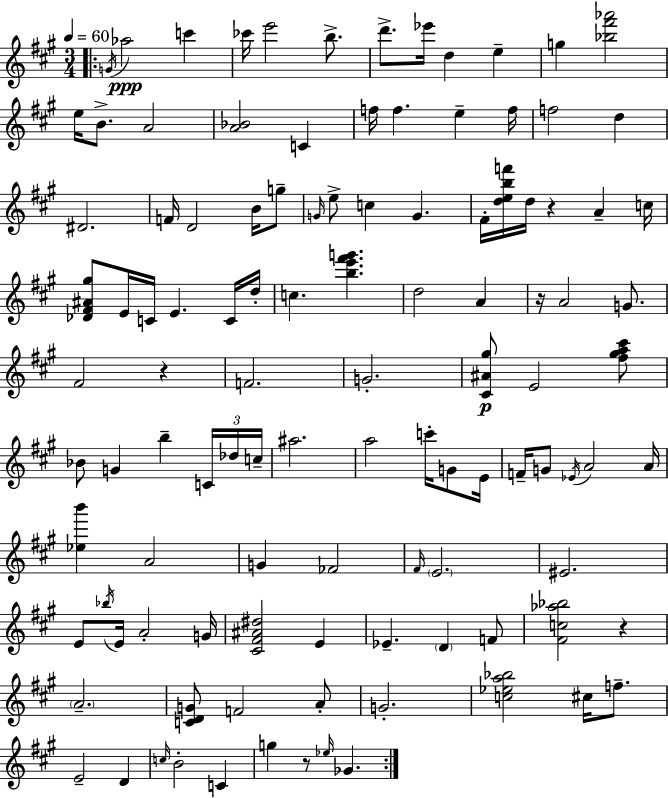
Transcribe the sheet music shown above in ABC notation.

X:1
T:
M:3/4
L:1/8
Q:1/4=60
K:A
|: {/=G/2} !ppp!_a4 =c'2 | _c'/2 e'4 !accent!b3/2 | !accent!d'3/2 _e'/2 d2 !tenuto!=e2 | =g2 [_bf'_a']4 |
e/2 !accent!B3/2 A4 | [A_B]4 =C2 | =f/2 =f3 !tenuto!e2 =f/2 | =f4 d2 |
^D6 | =F/2 D4 B/2 !tenuto!=g | {=G/2} !accent!e =c2 =G3 | .F/2 [deb=f']/2 d/2 z2 !tenuto!A2 =c/2 |
[_DF^Ag] E/2 =C/2 E3 =C/2 .=d/2 | =c3 [be'f'=g']3 | d4 A2 | z/2 A4 =G3/2 |
F4 z2 | =F6 | .=G6 | !p![C^Ag] E4 [fg=ac'] |
_B =G2 !tenuto!=b2 (3=C/2 _d/2 !tenuto!=c/2 | ^a6 | a4 .=c'/2 =G E/2 | !tenuto!=F/2 =G {/_E/2} A4 A/2 |
[_eb']2 A4 | =G2 _F4 | {F/2} E6 | ^E6 |
E {/_b/2} E/2 .A4 =G/2 | [CF^A^d]4 E2 | !tenuto!_E3 D2 =F | [F=c_a_b]4 z2 |
!tenuto!A6 | [=CD=G] =F4 .A | .=G6 | [=c_ea_b]4 ^c/2 !tenuto!=f3/2 |
!tenuto!E4 D2 | {=c/2} .B4 =C2 | =g2 z {_e/2} _G3 :|